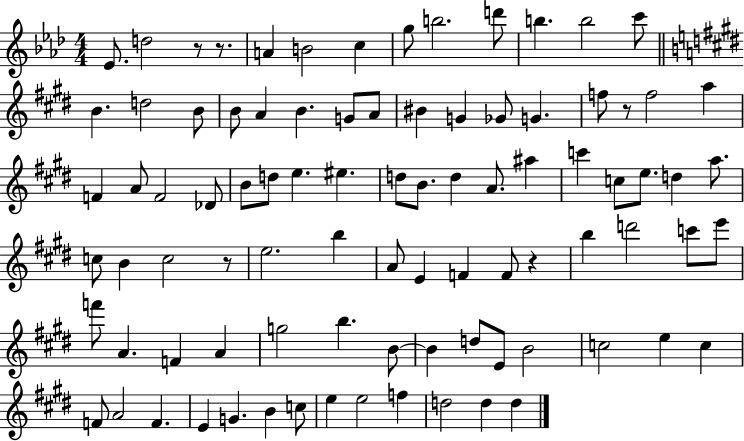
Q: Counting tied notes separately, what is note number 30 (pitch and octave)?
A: Db4